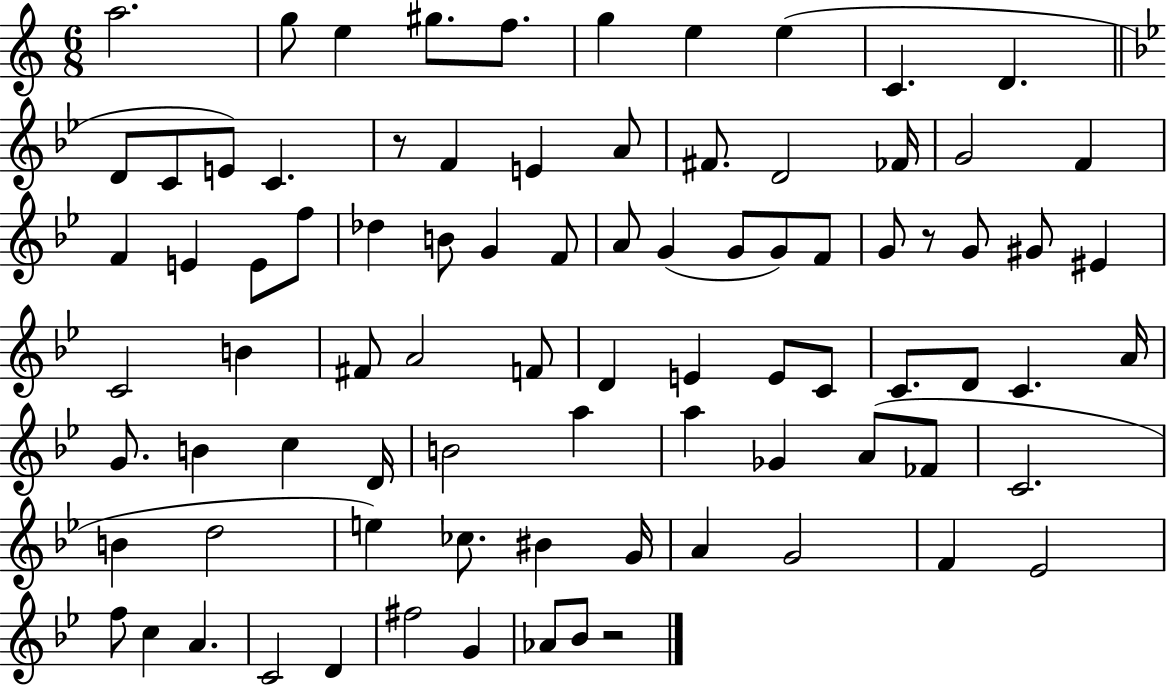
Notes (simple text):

A5/h. G5/e E5/q G#5/e. F5/e. G5/q E5/q E5/q C4/q. D4/q. D4/e C4/e E4/e C4/q. R/e F4/q E4/q A4/e F#4/e. D4/h Fb4/s G4/h F4/q F4/q E4/q E4/e F5/e Db5/q B4/e G4/q F4/e A4/e G4/q G4/e G4/e F4/e G4/e R/e G4/e G#4/e E#4/q C4/h B4/q F#4/e A4/h F4/e D4/q E4/q E4/e C4/e C4/e. D4/e C4/q. A4/s G4/e. B4/q C5/q D4/s B4/h A5/q A5/q Gb4/q A4/e Fb4/e C4/h. B4/q D5/h E5/q Cb5/e. B#4/q G4/s A4/q G4/h F4/q Eb4/h F5/e C5/q A4/q. C4/h D4/q F#5/h G4/q Ab4/e Bb4/e R/h